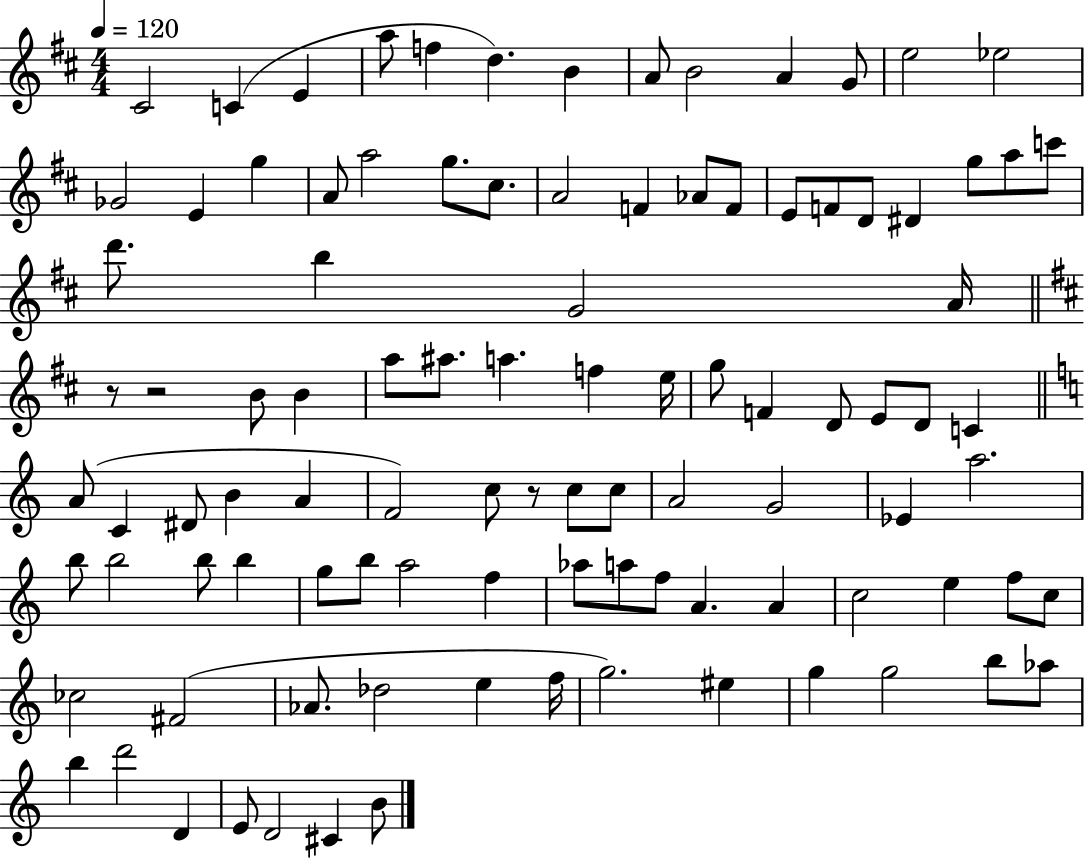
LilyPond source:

{
  \clef treble
  \numericTimeSignature
  \time 4/4
  \key d \major
  \tempo 4 = 120
  cis'2 c'4( e'4 | a''8 f''4 d''4.) b'4 | a'8 b'2 a'4 g'8 | e''2 ees''2 | \break ges'2 e'4 g''4 | a'8 a''2 g''8. cis''8. | a'2 f'4 aes'8 f'8 | e'8 f'8 d'8 dis'4 g''8 a''8 c'''8 | \break d'''8. b''4 g'2 a'16 | \bar "||" \break \key b \minor r8 r2 b'8 b'4 | a''8 ais''8. a''4. f''4 e''16 | g''8 f'4 d'8 e'8 d'8 c'4 | \bar "||" \break \key a \minor a'8( c'4 dis'8 b'4 a'4 | f'2) c''8 r8 c''8 c''8 | a'2 g'2 | ees'4 a''2. | \break b''8 b''2 b''8 b''4 | g''8 b''8 a''2 f''4 | aes''8 a''8 f''8 a'4. a'4 | c''2 e''4 f''8 c''8 | \break ces''2 fis'2( | aes'8. des''2 e''4 f''16 | g''2.) eis''4 | g''4 g''2 b''8 aes''8 | \break b''4 d'''2 d'4 | e'8 d'2 cis'4 b'8 | \bar "|."
}